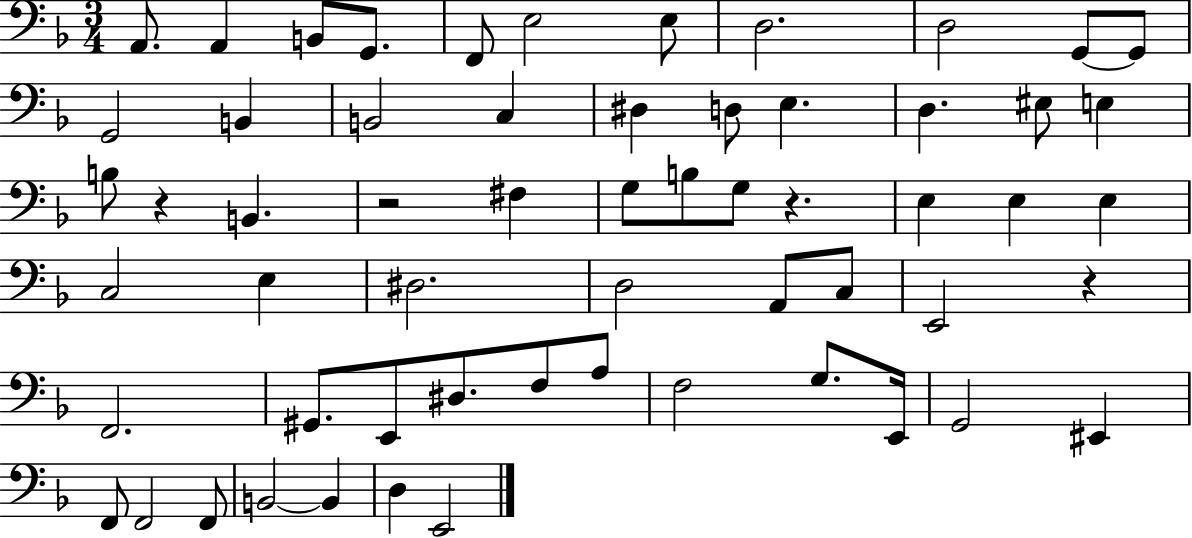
A2/e. A2/q B2/e G2/e. F2/e E3/h E3/e D3/h. D3/h G2/e G2/e G2/h B2/q B2/h C3/q D#3/q D3/e E3/q. D3/q. E#3/e E3/q B3/e R/q B2/q. R/h F#3/q G3/e B3/e G3/e R/q. E3/q E3/q E3/q C3/h E3/q D#3/h. D3/h A2/e C3/e E2/h R/q F2/h. G#2/e. E2/e D#3/e. F3/e A3/e F3/h G3/e. E2/s G2/h E#2/q F2/e F2/h F2/e B2/h B2/q D3/q E2/h